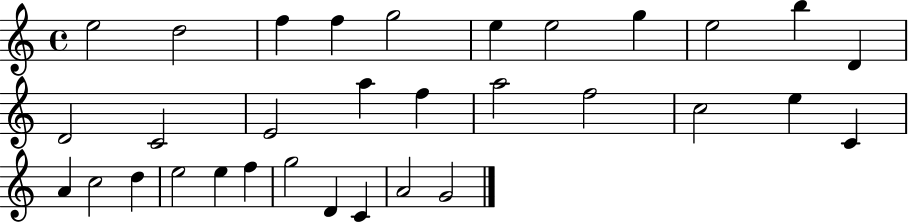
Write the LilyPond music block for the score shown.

{
  \clef treble
  \time 4/4
  \defaultTimeSignature
  \key c \major
  e''2 d''2 | f''4 f''4 g''2 | e''4 e''2 g''4 | e''2 b''4 d'4 | \break d'2 c'2 | e'2 a''4 f''4 | a''2 f''2 | c''2 e''4 c'4 | \break a'4 c''2 d''4 | e''2 e''4 f''4 | g''2 d'4 c'4 | a'2 g'2 | \break \bar "|."
}